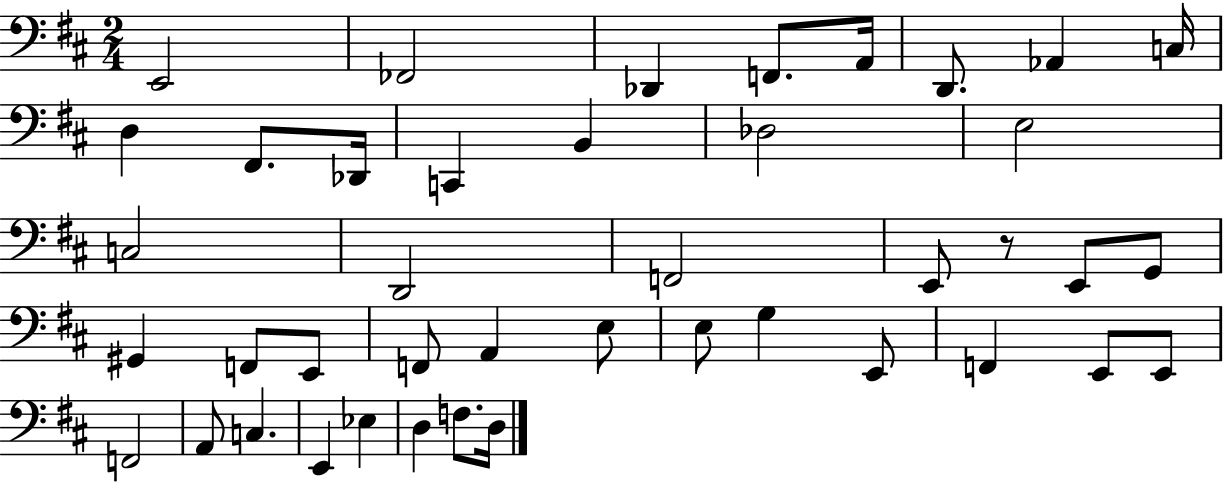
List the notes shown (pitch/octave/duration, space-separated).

E2/h Fb2/h Db2/q F2/e. A2/s D2/e. Ab2/q C3/s D3/q F#2/e. Db2/s C2/q B2/q Db3/h E3/h C3/h D2/h F2/h E2/e R/e E2/e G2/e G#2/q F2/e E2/e F2/e A2/q E3/e E3/e G3/q E2/e F2/q E2/e E2/e F2/h A2/e C3/q. E2/q Eb3/q D3/q F3/e. D3/s